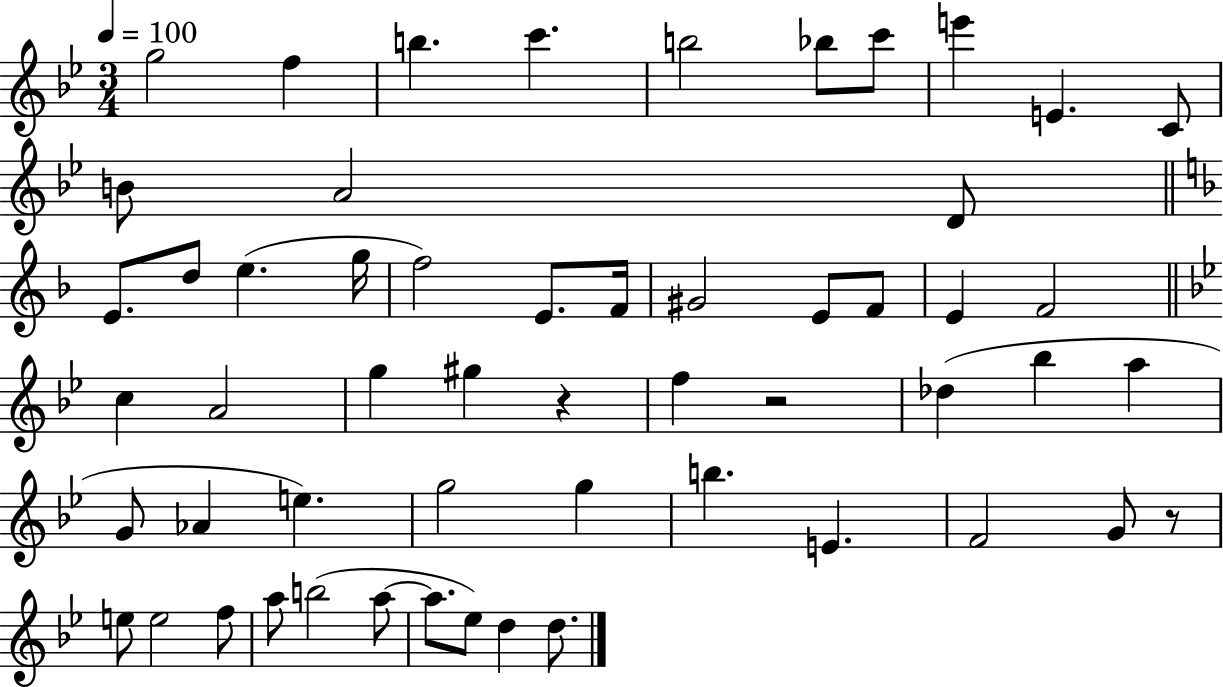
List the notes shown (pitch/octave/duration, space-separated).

G5/h F5/q B5/q. C6/q. B5/h Bb5/e C6/e E6/q E4/q. C4/e B4/e A4/h D4/e E4/e. D5/e E5/q. G5/s F5/h E4/e. F4/s G#4/h E4/e F4/e E4/q F4/h C5/q A4/h G5/q G#5/q R/q F5/q R/h Db5/q Bb5/q A5/q G4/e Ab4/q E5/q. G5/h G5/q B5/q. E4/q. F4/h G4/e R/e E5/e E5/h F5/e A5/e B5/h A5/e A5/e. Eb5/e D5/q D5/e.